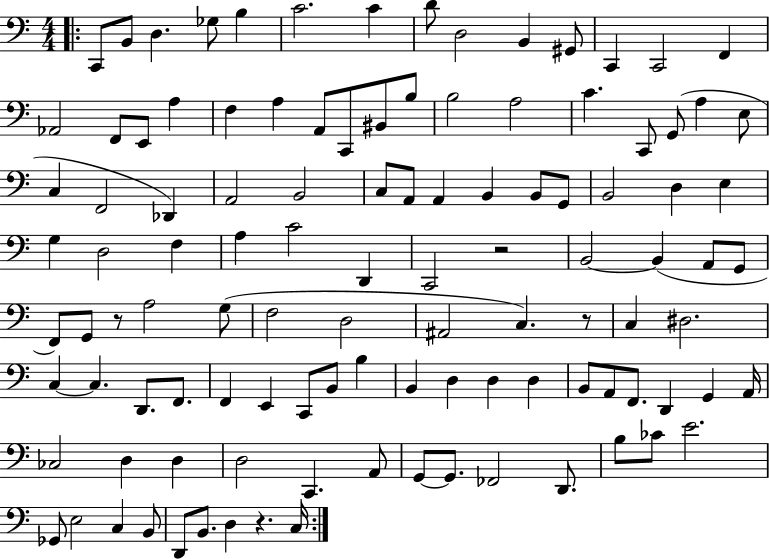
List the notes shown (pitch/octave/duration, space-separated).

C2/e B2/e D3/q. Gb3/e B3/q C4/h. C4/q D4/e D3/h B2/q G#2/e C2/q C2/h F2/q Ab2/h F2/e E2/e A3/q F3/q A3/q A2/e C2/e B#2/e B3/e B3/h A3/h C4/q. C2/e G2/e A3/q E3/e C3/q F2/h Db2/q A2/h B2/h C3/e A2/e A2/q B2/q B2/e G2/e B2/h D3/q E3/q G3/q D3/h F3/q A3/q C4/h D2/q C2/h R/h B2/h B2/q A2/e G2/e F2/e G2/e R/e A3/h G3/e F3/h D3/h A#2/h C3/q. R/e C3/q D#3/h. C3/q C3/q. D2/e. F2/e. F2/q E2/q C2/e B2/e B3/q B2/q D3/q D3/q D3/q B2/e A2/e F2/e. D2/q G2/q A2/s Cb3/h D3/q D3/q D3/h C2/q. A2/e G2/e G2/e. Fb2/h D2/e. B3/e Cb4/e E4/h. Gb2/e E3/h C3/q B2/e D2/e B2/e. D3/q R/q. C3/s